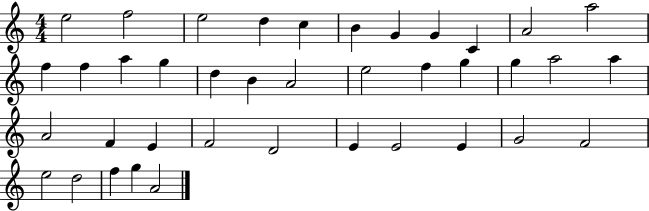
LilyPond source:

{
  \clef treble
  \numericTimeSignature
  \time 4/4
  \key c \major
  e''2 f''2 | e''2 d''4 c''4 | b'4 g'4 g'4 c'4 | a'2 a''2 | \break f''4 f''4 a''4 g''4 | d''4 b'4 a'2 | e''2 f''4 g''4 | g''4 a''2 a''4 | \break a'2 f'4 e'4 | f'2 d'2 | e'4 e'2 e'4 | g'2 f'2 | \break e''2 d''2 | f''4 g''4 a'2 | \bar "|."
}